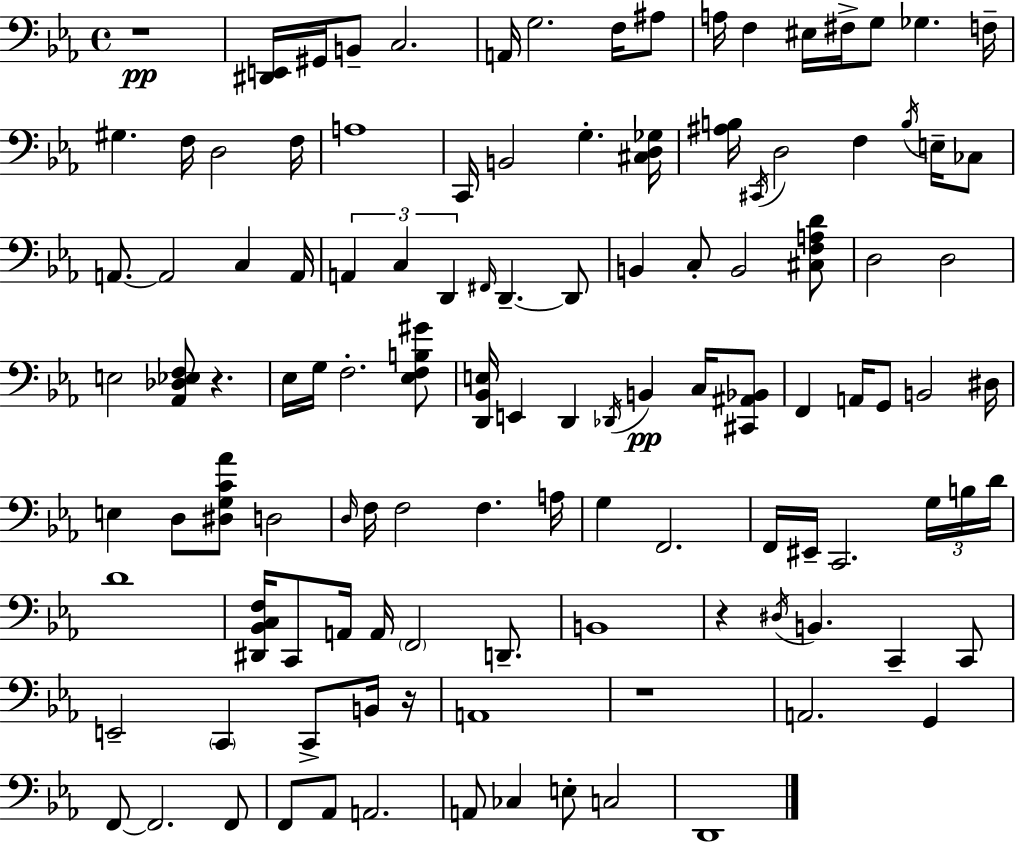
{
  \clef bass
  \time 4/4
  \defaultTimeSignature
  \key c \minor
  r1\pp | <dis, e,>16 gis,16 b,8-- c2. | a,16 g2. f16 ais8 | a16 f4 eis16 fis16-> g8 ges4. f16-- | \break gis4. f16 d2 f16 | a1 | c,16 b,2 g4.-. <cis d ges>16 | <ais b>16 \acciaccatura { cis,16 } d2 f4 \acciaccatura { b16 } e16-- ces8 | \break a,8.~ a,2 c4 a,16 | \tuplet 3/2 { a,4 c4 d,4 } \grace { fis,16 } d,4.--~ d,8 | b,4 c8-. b,2 <cis f a d'>8 | d2 d2 | \break e2 <aes, des ees f>8 r4. | ees16 g16 f2.-. <ees f b gis'>8 | <d, bes, e>16 e,4 d,4 \acciaccatura { des,16 }\pp b,4 c16 <cis, ais, bes,>8 | f,4 a,16 g,8 b,2 dis16 | \break e4 d8 <dis g c' aes'>8 d2 | \grace { d16 } f16 f2 f4. a16 | g4 f,2. | f,16 eis,16-- c,2. \tuplet 3/2 { g16 b16 d'16 } | \break d'1 | <dis, bes, c f>16 c,8 a,16 a,16 \parenthesize f,2 d,8.-- | b,1 | r4 \acciaccatura { dis16 } b,4. c,4-- c,8 | \break e,2-- \parenthesize c,4 c,8-> b,16 r16 | a,1 | r1 | a,2. g,4 | \break f,8~ f,2. f,8 | f,8 aes,8 a,2. | a,8 ces4 e8-. c2 | d,1 | \break \bar "|."
}